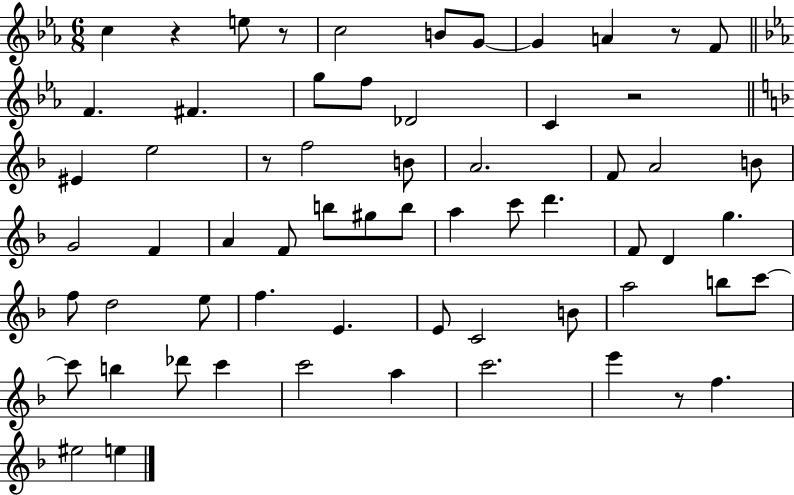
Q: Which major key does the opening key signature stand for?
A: Eb major